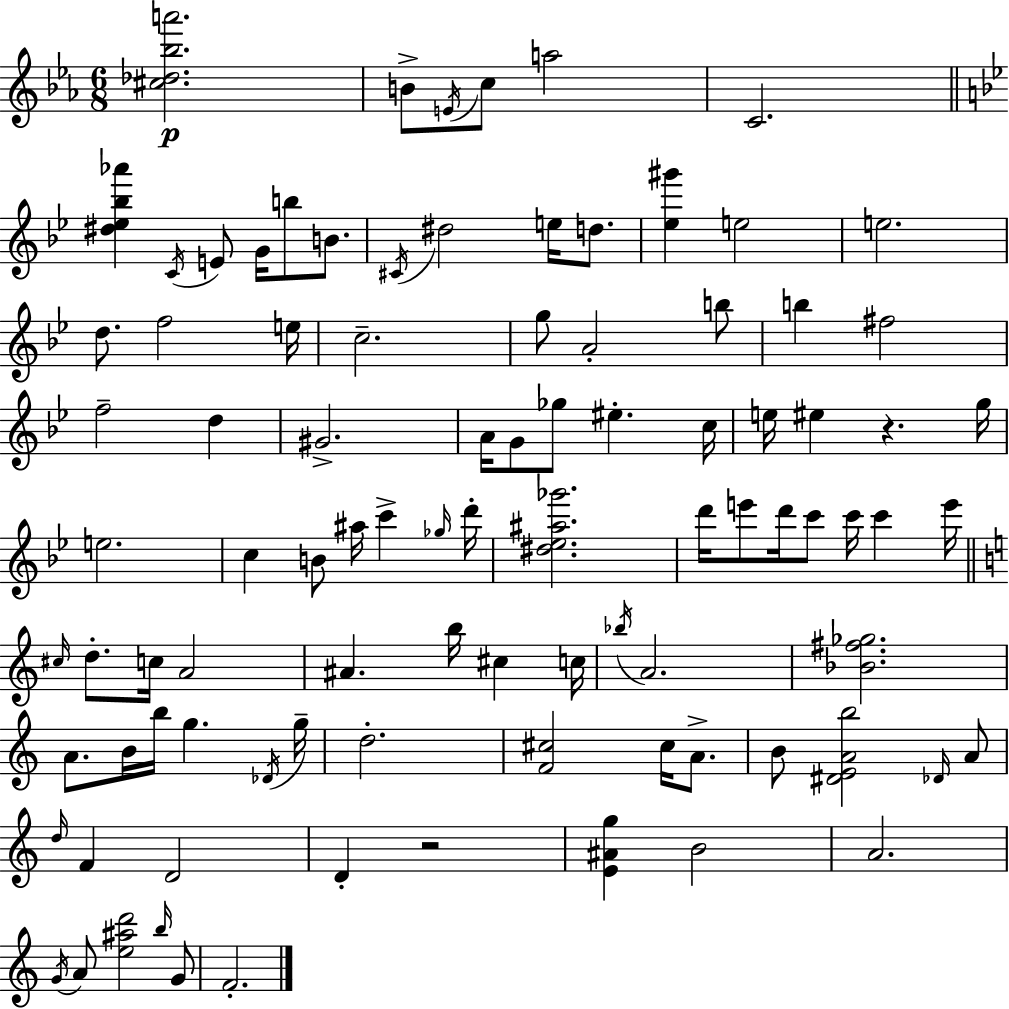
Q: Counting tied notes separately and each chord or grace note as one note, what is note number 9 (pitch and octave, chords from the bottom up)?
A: E4